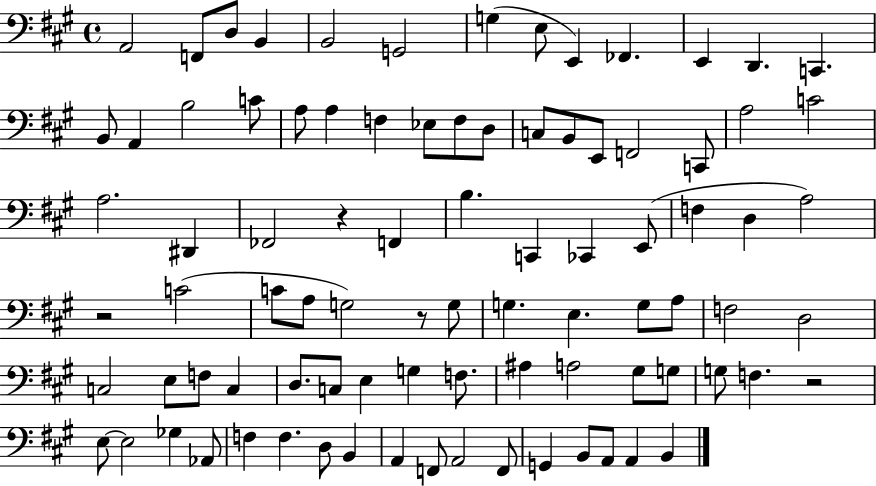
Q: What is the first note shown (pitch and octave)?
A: A2